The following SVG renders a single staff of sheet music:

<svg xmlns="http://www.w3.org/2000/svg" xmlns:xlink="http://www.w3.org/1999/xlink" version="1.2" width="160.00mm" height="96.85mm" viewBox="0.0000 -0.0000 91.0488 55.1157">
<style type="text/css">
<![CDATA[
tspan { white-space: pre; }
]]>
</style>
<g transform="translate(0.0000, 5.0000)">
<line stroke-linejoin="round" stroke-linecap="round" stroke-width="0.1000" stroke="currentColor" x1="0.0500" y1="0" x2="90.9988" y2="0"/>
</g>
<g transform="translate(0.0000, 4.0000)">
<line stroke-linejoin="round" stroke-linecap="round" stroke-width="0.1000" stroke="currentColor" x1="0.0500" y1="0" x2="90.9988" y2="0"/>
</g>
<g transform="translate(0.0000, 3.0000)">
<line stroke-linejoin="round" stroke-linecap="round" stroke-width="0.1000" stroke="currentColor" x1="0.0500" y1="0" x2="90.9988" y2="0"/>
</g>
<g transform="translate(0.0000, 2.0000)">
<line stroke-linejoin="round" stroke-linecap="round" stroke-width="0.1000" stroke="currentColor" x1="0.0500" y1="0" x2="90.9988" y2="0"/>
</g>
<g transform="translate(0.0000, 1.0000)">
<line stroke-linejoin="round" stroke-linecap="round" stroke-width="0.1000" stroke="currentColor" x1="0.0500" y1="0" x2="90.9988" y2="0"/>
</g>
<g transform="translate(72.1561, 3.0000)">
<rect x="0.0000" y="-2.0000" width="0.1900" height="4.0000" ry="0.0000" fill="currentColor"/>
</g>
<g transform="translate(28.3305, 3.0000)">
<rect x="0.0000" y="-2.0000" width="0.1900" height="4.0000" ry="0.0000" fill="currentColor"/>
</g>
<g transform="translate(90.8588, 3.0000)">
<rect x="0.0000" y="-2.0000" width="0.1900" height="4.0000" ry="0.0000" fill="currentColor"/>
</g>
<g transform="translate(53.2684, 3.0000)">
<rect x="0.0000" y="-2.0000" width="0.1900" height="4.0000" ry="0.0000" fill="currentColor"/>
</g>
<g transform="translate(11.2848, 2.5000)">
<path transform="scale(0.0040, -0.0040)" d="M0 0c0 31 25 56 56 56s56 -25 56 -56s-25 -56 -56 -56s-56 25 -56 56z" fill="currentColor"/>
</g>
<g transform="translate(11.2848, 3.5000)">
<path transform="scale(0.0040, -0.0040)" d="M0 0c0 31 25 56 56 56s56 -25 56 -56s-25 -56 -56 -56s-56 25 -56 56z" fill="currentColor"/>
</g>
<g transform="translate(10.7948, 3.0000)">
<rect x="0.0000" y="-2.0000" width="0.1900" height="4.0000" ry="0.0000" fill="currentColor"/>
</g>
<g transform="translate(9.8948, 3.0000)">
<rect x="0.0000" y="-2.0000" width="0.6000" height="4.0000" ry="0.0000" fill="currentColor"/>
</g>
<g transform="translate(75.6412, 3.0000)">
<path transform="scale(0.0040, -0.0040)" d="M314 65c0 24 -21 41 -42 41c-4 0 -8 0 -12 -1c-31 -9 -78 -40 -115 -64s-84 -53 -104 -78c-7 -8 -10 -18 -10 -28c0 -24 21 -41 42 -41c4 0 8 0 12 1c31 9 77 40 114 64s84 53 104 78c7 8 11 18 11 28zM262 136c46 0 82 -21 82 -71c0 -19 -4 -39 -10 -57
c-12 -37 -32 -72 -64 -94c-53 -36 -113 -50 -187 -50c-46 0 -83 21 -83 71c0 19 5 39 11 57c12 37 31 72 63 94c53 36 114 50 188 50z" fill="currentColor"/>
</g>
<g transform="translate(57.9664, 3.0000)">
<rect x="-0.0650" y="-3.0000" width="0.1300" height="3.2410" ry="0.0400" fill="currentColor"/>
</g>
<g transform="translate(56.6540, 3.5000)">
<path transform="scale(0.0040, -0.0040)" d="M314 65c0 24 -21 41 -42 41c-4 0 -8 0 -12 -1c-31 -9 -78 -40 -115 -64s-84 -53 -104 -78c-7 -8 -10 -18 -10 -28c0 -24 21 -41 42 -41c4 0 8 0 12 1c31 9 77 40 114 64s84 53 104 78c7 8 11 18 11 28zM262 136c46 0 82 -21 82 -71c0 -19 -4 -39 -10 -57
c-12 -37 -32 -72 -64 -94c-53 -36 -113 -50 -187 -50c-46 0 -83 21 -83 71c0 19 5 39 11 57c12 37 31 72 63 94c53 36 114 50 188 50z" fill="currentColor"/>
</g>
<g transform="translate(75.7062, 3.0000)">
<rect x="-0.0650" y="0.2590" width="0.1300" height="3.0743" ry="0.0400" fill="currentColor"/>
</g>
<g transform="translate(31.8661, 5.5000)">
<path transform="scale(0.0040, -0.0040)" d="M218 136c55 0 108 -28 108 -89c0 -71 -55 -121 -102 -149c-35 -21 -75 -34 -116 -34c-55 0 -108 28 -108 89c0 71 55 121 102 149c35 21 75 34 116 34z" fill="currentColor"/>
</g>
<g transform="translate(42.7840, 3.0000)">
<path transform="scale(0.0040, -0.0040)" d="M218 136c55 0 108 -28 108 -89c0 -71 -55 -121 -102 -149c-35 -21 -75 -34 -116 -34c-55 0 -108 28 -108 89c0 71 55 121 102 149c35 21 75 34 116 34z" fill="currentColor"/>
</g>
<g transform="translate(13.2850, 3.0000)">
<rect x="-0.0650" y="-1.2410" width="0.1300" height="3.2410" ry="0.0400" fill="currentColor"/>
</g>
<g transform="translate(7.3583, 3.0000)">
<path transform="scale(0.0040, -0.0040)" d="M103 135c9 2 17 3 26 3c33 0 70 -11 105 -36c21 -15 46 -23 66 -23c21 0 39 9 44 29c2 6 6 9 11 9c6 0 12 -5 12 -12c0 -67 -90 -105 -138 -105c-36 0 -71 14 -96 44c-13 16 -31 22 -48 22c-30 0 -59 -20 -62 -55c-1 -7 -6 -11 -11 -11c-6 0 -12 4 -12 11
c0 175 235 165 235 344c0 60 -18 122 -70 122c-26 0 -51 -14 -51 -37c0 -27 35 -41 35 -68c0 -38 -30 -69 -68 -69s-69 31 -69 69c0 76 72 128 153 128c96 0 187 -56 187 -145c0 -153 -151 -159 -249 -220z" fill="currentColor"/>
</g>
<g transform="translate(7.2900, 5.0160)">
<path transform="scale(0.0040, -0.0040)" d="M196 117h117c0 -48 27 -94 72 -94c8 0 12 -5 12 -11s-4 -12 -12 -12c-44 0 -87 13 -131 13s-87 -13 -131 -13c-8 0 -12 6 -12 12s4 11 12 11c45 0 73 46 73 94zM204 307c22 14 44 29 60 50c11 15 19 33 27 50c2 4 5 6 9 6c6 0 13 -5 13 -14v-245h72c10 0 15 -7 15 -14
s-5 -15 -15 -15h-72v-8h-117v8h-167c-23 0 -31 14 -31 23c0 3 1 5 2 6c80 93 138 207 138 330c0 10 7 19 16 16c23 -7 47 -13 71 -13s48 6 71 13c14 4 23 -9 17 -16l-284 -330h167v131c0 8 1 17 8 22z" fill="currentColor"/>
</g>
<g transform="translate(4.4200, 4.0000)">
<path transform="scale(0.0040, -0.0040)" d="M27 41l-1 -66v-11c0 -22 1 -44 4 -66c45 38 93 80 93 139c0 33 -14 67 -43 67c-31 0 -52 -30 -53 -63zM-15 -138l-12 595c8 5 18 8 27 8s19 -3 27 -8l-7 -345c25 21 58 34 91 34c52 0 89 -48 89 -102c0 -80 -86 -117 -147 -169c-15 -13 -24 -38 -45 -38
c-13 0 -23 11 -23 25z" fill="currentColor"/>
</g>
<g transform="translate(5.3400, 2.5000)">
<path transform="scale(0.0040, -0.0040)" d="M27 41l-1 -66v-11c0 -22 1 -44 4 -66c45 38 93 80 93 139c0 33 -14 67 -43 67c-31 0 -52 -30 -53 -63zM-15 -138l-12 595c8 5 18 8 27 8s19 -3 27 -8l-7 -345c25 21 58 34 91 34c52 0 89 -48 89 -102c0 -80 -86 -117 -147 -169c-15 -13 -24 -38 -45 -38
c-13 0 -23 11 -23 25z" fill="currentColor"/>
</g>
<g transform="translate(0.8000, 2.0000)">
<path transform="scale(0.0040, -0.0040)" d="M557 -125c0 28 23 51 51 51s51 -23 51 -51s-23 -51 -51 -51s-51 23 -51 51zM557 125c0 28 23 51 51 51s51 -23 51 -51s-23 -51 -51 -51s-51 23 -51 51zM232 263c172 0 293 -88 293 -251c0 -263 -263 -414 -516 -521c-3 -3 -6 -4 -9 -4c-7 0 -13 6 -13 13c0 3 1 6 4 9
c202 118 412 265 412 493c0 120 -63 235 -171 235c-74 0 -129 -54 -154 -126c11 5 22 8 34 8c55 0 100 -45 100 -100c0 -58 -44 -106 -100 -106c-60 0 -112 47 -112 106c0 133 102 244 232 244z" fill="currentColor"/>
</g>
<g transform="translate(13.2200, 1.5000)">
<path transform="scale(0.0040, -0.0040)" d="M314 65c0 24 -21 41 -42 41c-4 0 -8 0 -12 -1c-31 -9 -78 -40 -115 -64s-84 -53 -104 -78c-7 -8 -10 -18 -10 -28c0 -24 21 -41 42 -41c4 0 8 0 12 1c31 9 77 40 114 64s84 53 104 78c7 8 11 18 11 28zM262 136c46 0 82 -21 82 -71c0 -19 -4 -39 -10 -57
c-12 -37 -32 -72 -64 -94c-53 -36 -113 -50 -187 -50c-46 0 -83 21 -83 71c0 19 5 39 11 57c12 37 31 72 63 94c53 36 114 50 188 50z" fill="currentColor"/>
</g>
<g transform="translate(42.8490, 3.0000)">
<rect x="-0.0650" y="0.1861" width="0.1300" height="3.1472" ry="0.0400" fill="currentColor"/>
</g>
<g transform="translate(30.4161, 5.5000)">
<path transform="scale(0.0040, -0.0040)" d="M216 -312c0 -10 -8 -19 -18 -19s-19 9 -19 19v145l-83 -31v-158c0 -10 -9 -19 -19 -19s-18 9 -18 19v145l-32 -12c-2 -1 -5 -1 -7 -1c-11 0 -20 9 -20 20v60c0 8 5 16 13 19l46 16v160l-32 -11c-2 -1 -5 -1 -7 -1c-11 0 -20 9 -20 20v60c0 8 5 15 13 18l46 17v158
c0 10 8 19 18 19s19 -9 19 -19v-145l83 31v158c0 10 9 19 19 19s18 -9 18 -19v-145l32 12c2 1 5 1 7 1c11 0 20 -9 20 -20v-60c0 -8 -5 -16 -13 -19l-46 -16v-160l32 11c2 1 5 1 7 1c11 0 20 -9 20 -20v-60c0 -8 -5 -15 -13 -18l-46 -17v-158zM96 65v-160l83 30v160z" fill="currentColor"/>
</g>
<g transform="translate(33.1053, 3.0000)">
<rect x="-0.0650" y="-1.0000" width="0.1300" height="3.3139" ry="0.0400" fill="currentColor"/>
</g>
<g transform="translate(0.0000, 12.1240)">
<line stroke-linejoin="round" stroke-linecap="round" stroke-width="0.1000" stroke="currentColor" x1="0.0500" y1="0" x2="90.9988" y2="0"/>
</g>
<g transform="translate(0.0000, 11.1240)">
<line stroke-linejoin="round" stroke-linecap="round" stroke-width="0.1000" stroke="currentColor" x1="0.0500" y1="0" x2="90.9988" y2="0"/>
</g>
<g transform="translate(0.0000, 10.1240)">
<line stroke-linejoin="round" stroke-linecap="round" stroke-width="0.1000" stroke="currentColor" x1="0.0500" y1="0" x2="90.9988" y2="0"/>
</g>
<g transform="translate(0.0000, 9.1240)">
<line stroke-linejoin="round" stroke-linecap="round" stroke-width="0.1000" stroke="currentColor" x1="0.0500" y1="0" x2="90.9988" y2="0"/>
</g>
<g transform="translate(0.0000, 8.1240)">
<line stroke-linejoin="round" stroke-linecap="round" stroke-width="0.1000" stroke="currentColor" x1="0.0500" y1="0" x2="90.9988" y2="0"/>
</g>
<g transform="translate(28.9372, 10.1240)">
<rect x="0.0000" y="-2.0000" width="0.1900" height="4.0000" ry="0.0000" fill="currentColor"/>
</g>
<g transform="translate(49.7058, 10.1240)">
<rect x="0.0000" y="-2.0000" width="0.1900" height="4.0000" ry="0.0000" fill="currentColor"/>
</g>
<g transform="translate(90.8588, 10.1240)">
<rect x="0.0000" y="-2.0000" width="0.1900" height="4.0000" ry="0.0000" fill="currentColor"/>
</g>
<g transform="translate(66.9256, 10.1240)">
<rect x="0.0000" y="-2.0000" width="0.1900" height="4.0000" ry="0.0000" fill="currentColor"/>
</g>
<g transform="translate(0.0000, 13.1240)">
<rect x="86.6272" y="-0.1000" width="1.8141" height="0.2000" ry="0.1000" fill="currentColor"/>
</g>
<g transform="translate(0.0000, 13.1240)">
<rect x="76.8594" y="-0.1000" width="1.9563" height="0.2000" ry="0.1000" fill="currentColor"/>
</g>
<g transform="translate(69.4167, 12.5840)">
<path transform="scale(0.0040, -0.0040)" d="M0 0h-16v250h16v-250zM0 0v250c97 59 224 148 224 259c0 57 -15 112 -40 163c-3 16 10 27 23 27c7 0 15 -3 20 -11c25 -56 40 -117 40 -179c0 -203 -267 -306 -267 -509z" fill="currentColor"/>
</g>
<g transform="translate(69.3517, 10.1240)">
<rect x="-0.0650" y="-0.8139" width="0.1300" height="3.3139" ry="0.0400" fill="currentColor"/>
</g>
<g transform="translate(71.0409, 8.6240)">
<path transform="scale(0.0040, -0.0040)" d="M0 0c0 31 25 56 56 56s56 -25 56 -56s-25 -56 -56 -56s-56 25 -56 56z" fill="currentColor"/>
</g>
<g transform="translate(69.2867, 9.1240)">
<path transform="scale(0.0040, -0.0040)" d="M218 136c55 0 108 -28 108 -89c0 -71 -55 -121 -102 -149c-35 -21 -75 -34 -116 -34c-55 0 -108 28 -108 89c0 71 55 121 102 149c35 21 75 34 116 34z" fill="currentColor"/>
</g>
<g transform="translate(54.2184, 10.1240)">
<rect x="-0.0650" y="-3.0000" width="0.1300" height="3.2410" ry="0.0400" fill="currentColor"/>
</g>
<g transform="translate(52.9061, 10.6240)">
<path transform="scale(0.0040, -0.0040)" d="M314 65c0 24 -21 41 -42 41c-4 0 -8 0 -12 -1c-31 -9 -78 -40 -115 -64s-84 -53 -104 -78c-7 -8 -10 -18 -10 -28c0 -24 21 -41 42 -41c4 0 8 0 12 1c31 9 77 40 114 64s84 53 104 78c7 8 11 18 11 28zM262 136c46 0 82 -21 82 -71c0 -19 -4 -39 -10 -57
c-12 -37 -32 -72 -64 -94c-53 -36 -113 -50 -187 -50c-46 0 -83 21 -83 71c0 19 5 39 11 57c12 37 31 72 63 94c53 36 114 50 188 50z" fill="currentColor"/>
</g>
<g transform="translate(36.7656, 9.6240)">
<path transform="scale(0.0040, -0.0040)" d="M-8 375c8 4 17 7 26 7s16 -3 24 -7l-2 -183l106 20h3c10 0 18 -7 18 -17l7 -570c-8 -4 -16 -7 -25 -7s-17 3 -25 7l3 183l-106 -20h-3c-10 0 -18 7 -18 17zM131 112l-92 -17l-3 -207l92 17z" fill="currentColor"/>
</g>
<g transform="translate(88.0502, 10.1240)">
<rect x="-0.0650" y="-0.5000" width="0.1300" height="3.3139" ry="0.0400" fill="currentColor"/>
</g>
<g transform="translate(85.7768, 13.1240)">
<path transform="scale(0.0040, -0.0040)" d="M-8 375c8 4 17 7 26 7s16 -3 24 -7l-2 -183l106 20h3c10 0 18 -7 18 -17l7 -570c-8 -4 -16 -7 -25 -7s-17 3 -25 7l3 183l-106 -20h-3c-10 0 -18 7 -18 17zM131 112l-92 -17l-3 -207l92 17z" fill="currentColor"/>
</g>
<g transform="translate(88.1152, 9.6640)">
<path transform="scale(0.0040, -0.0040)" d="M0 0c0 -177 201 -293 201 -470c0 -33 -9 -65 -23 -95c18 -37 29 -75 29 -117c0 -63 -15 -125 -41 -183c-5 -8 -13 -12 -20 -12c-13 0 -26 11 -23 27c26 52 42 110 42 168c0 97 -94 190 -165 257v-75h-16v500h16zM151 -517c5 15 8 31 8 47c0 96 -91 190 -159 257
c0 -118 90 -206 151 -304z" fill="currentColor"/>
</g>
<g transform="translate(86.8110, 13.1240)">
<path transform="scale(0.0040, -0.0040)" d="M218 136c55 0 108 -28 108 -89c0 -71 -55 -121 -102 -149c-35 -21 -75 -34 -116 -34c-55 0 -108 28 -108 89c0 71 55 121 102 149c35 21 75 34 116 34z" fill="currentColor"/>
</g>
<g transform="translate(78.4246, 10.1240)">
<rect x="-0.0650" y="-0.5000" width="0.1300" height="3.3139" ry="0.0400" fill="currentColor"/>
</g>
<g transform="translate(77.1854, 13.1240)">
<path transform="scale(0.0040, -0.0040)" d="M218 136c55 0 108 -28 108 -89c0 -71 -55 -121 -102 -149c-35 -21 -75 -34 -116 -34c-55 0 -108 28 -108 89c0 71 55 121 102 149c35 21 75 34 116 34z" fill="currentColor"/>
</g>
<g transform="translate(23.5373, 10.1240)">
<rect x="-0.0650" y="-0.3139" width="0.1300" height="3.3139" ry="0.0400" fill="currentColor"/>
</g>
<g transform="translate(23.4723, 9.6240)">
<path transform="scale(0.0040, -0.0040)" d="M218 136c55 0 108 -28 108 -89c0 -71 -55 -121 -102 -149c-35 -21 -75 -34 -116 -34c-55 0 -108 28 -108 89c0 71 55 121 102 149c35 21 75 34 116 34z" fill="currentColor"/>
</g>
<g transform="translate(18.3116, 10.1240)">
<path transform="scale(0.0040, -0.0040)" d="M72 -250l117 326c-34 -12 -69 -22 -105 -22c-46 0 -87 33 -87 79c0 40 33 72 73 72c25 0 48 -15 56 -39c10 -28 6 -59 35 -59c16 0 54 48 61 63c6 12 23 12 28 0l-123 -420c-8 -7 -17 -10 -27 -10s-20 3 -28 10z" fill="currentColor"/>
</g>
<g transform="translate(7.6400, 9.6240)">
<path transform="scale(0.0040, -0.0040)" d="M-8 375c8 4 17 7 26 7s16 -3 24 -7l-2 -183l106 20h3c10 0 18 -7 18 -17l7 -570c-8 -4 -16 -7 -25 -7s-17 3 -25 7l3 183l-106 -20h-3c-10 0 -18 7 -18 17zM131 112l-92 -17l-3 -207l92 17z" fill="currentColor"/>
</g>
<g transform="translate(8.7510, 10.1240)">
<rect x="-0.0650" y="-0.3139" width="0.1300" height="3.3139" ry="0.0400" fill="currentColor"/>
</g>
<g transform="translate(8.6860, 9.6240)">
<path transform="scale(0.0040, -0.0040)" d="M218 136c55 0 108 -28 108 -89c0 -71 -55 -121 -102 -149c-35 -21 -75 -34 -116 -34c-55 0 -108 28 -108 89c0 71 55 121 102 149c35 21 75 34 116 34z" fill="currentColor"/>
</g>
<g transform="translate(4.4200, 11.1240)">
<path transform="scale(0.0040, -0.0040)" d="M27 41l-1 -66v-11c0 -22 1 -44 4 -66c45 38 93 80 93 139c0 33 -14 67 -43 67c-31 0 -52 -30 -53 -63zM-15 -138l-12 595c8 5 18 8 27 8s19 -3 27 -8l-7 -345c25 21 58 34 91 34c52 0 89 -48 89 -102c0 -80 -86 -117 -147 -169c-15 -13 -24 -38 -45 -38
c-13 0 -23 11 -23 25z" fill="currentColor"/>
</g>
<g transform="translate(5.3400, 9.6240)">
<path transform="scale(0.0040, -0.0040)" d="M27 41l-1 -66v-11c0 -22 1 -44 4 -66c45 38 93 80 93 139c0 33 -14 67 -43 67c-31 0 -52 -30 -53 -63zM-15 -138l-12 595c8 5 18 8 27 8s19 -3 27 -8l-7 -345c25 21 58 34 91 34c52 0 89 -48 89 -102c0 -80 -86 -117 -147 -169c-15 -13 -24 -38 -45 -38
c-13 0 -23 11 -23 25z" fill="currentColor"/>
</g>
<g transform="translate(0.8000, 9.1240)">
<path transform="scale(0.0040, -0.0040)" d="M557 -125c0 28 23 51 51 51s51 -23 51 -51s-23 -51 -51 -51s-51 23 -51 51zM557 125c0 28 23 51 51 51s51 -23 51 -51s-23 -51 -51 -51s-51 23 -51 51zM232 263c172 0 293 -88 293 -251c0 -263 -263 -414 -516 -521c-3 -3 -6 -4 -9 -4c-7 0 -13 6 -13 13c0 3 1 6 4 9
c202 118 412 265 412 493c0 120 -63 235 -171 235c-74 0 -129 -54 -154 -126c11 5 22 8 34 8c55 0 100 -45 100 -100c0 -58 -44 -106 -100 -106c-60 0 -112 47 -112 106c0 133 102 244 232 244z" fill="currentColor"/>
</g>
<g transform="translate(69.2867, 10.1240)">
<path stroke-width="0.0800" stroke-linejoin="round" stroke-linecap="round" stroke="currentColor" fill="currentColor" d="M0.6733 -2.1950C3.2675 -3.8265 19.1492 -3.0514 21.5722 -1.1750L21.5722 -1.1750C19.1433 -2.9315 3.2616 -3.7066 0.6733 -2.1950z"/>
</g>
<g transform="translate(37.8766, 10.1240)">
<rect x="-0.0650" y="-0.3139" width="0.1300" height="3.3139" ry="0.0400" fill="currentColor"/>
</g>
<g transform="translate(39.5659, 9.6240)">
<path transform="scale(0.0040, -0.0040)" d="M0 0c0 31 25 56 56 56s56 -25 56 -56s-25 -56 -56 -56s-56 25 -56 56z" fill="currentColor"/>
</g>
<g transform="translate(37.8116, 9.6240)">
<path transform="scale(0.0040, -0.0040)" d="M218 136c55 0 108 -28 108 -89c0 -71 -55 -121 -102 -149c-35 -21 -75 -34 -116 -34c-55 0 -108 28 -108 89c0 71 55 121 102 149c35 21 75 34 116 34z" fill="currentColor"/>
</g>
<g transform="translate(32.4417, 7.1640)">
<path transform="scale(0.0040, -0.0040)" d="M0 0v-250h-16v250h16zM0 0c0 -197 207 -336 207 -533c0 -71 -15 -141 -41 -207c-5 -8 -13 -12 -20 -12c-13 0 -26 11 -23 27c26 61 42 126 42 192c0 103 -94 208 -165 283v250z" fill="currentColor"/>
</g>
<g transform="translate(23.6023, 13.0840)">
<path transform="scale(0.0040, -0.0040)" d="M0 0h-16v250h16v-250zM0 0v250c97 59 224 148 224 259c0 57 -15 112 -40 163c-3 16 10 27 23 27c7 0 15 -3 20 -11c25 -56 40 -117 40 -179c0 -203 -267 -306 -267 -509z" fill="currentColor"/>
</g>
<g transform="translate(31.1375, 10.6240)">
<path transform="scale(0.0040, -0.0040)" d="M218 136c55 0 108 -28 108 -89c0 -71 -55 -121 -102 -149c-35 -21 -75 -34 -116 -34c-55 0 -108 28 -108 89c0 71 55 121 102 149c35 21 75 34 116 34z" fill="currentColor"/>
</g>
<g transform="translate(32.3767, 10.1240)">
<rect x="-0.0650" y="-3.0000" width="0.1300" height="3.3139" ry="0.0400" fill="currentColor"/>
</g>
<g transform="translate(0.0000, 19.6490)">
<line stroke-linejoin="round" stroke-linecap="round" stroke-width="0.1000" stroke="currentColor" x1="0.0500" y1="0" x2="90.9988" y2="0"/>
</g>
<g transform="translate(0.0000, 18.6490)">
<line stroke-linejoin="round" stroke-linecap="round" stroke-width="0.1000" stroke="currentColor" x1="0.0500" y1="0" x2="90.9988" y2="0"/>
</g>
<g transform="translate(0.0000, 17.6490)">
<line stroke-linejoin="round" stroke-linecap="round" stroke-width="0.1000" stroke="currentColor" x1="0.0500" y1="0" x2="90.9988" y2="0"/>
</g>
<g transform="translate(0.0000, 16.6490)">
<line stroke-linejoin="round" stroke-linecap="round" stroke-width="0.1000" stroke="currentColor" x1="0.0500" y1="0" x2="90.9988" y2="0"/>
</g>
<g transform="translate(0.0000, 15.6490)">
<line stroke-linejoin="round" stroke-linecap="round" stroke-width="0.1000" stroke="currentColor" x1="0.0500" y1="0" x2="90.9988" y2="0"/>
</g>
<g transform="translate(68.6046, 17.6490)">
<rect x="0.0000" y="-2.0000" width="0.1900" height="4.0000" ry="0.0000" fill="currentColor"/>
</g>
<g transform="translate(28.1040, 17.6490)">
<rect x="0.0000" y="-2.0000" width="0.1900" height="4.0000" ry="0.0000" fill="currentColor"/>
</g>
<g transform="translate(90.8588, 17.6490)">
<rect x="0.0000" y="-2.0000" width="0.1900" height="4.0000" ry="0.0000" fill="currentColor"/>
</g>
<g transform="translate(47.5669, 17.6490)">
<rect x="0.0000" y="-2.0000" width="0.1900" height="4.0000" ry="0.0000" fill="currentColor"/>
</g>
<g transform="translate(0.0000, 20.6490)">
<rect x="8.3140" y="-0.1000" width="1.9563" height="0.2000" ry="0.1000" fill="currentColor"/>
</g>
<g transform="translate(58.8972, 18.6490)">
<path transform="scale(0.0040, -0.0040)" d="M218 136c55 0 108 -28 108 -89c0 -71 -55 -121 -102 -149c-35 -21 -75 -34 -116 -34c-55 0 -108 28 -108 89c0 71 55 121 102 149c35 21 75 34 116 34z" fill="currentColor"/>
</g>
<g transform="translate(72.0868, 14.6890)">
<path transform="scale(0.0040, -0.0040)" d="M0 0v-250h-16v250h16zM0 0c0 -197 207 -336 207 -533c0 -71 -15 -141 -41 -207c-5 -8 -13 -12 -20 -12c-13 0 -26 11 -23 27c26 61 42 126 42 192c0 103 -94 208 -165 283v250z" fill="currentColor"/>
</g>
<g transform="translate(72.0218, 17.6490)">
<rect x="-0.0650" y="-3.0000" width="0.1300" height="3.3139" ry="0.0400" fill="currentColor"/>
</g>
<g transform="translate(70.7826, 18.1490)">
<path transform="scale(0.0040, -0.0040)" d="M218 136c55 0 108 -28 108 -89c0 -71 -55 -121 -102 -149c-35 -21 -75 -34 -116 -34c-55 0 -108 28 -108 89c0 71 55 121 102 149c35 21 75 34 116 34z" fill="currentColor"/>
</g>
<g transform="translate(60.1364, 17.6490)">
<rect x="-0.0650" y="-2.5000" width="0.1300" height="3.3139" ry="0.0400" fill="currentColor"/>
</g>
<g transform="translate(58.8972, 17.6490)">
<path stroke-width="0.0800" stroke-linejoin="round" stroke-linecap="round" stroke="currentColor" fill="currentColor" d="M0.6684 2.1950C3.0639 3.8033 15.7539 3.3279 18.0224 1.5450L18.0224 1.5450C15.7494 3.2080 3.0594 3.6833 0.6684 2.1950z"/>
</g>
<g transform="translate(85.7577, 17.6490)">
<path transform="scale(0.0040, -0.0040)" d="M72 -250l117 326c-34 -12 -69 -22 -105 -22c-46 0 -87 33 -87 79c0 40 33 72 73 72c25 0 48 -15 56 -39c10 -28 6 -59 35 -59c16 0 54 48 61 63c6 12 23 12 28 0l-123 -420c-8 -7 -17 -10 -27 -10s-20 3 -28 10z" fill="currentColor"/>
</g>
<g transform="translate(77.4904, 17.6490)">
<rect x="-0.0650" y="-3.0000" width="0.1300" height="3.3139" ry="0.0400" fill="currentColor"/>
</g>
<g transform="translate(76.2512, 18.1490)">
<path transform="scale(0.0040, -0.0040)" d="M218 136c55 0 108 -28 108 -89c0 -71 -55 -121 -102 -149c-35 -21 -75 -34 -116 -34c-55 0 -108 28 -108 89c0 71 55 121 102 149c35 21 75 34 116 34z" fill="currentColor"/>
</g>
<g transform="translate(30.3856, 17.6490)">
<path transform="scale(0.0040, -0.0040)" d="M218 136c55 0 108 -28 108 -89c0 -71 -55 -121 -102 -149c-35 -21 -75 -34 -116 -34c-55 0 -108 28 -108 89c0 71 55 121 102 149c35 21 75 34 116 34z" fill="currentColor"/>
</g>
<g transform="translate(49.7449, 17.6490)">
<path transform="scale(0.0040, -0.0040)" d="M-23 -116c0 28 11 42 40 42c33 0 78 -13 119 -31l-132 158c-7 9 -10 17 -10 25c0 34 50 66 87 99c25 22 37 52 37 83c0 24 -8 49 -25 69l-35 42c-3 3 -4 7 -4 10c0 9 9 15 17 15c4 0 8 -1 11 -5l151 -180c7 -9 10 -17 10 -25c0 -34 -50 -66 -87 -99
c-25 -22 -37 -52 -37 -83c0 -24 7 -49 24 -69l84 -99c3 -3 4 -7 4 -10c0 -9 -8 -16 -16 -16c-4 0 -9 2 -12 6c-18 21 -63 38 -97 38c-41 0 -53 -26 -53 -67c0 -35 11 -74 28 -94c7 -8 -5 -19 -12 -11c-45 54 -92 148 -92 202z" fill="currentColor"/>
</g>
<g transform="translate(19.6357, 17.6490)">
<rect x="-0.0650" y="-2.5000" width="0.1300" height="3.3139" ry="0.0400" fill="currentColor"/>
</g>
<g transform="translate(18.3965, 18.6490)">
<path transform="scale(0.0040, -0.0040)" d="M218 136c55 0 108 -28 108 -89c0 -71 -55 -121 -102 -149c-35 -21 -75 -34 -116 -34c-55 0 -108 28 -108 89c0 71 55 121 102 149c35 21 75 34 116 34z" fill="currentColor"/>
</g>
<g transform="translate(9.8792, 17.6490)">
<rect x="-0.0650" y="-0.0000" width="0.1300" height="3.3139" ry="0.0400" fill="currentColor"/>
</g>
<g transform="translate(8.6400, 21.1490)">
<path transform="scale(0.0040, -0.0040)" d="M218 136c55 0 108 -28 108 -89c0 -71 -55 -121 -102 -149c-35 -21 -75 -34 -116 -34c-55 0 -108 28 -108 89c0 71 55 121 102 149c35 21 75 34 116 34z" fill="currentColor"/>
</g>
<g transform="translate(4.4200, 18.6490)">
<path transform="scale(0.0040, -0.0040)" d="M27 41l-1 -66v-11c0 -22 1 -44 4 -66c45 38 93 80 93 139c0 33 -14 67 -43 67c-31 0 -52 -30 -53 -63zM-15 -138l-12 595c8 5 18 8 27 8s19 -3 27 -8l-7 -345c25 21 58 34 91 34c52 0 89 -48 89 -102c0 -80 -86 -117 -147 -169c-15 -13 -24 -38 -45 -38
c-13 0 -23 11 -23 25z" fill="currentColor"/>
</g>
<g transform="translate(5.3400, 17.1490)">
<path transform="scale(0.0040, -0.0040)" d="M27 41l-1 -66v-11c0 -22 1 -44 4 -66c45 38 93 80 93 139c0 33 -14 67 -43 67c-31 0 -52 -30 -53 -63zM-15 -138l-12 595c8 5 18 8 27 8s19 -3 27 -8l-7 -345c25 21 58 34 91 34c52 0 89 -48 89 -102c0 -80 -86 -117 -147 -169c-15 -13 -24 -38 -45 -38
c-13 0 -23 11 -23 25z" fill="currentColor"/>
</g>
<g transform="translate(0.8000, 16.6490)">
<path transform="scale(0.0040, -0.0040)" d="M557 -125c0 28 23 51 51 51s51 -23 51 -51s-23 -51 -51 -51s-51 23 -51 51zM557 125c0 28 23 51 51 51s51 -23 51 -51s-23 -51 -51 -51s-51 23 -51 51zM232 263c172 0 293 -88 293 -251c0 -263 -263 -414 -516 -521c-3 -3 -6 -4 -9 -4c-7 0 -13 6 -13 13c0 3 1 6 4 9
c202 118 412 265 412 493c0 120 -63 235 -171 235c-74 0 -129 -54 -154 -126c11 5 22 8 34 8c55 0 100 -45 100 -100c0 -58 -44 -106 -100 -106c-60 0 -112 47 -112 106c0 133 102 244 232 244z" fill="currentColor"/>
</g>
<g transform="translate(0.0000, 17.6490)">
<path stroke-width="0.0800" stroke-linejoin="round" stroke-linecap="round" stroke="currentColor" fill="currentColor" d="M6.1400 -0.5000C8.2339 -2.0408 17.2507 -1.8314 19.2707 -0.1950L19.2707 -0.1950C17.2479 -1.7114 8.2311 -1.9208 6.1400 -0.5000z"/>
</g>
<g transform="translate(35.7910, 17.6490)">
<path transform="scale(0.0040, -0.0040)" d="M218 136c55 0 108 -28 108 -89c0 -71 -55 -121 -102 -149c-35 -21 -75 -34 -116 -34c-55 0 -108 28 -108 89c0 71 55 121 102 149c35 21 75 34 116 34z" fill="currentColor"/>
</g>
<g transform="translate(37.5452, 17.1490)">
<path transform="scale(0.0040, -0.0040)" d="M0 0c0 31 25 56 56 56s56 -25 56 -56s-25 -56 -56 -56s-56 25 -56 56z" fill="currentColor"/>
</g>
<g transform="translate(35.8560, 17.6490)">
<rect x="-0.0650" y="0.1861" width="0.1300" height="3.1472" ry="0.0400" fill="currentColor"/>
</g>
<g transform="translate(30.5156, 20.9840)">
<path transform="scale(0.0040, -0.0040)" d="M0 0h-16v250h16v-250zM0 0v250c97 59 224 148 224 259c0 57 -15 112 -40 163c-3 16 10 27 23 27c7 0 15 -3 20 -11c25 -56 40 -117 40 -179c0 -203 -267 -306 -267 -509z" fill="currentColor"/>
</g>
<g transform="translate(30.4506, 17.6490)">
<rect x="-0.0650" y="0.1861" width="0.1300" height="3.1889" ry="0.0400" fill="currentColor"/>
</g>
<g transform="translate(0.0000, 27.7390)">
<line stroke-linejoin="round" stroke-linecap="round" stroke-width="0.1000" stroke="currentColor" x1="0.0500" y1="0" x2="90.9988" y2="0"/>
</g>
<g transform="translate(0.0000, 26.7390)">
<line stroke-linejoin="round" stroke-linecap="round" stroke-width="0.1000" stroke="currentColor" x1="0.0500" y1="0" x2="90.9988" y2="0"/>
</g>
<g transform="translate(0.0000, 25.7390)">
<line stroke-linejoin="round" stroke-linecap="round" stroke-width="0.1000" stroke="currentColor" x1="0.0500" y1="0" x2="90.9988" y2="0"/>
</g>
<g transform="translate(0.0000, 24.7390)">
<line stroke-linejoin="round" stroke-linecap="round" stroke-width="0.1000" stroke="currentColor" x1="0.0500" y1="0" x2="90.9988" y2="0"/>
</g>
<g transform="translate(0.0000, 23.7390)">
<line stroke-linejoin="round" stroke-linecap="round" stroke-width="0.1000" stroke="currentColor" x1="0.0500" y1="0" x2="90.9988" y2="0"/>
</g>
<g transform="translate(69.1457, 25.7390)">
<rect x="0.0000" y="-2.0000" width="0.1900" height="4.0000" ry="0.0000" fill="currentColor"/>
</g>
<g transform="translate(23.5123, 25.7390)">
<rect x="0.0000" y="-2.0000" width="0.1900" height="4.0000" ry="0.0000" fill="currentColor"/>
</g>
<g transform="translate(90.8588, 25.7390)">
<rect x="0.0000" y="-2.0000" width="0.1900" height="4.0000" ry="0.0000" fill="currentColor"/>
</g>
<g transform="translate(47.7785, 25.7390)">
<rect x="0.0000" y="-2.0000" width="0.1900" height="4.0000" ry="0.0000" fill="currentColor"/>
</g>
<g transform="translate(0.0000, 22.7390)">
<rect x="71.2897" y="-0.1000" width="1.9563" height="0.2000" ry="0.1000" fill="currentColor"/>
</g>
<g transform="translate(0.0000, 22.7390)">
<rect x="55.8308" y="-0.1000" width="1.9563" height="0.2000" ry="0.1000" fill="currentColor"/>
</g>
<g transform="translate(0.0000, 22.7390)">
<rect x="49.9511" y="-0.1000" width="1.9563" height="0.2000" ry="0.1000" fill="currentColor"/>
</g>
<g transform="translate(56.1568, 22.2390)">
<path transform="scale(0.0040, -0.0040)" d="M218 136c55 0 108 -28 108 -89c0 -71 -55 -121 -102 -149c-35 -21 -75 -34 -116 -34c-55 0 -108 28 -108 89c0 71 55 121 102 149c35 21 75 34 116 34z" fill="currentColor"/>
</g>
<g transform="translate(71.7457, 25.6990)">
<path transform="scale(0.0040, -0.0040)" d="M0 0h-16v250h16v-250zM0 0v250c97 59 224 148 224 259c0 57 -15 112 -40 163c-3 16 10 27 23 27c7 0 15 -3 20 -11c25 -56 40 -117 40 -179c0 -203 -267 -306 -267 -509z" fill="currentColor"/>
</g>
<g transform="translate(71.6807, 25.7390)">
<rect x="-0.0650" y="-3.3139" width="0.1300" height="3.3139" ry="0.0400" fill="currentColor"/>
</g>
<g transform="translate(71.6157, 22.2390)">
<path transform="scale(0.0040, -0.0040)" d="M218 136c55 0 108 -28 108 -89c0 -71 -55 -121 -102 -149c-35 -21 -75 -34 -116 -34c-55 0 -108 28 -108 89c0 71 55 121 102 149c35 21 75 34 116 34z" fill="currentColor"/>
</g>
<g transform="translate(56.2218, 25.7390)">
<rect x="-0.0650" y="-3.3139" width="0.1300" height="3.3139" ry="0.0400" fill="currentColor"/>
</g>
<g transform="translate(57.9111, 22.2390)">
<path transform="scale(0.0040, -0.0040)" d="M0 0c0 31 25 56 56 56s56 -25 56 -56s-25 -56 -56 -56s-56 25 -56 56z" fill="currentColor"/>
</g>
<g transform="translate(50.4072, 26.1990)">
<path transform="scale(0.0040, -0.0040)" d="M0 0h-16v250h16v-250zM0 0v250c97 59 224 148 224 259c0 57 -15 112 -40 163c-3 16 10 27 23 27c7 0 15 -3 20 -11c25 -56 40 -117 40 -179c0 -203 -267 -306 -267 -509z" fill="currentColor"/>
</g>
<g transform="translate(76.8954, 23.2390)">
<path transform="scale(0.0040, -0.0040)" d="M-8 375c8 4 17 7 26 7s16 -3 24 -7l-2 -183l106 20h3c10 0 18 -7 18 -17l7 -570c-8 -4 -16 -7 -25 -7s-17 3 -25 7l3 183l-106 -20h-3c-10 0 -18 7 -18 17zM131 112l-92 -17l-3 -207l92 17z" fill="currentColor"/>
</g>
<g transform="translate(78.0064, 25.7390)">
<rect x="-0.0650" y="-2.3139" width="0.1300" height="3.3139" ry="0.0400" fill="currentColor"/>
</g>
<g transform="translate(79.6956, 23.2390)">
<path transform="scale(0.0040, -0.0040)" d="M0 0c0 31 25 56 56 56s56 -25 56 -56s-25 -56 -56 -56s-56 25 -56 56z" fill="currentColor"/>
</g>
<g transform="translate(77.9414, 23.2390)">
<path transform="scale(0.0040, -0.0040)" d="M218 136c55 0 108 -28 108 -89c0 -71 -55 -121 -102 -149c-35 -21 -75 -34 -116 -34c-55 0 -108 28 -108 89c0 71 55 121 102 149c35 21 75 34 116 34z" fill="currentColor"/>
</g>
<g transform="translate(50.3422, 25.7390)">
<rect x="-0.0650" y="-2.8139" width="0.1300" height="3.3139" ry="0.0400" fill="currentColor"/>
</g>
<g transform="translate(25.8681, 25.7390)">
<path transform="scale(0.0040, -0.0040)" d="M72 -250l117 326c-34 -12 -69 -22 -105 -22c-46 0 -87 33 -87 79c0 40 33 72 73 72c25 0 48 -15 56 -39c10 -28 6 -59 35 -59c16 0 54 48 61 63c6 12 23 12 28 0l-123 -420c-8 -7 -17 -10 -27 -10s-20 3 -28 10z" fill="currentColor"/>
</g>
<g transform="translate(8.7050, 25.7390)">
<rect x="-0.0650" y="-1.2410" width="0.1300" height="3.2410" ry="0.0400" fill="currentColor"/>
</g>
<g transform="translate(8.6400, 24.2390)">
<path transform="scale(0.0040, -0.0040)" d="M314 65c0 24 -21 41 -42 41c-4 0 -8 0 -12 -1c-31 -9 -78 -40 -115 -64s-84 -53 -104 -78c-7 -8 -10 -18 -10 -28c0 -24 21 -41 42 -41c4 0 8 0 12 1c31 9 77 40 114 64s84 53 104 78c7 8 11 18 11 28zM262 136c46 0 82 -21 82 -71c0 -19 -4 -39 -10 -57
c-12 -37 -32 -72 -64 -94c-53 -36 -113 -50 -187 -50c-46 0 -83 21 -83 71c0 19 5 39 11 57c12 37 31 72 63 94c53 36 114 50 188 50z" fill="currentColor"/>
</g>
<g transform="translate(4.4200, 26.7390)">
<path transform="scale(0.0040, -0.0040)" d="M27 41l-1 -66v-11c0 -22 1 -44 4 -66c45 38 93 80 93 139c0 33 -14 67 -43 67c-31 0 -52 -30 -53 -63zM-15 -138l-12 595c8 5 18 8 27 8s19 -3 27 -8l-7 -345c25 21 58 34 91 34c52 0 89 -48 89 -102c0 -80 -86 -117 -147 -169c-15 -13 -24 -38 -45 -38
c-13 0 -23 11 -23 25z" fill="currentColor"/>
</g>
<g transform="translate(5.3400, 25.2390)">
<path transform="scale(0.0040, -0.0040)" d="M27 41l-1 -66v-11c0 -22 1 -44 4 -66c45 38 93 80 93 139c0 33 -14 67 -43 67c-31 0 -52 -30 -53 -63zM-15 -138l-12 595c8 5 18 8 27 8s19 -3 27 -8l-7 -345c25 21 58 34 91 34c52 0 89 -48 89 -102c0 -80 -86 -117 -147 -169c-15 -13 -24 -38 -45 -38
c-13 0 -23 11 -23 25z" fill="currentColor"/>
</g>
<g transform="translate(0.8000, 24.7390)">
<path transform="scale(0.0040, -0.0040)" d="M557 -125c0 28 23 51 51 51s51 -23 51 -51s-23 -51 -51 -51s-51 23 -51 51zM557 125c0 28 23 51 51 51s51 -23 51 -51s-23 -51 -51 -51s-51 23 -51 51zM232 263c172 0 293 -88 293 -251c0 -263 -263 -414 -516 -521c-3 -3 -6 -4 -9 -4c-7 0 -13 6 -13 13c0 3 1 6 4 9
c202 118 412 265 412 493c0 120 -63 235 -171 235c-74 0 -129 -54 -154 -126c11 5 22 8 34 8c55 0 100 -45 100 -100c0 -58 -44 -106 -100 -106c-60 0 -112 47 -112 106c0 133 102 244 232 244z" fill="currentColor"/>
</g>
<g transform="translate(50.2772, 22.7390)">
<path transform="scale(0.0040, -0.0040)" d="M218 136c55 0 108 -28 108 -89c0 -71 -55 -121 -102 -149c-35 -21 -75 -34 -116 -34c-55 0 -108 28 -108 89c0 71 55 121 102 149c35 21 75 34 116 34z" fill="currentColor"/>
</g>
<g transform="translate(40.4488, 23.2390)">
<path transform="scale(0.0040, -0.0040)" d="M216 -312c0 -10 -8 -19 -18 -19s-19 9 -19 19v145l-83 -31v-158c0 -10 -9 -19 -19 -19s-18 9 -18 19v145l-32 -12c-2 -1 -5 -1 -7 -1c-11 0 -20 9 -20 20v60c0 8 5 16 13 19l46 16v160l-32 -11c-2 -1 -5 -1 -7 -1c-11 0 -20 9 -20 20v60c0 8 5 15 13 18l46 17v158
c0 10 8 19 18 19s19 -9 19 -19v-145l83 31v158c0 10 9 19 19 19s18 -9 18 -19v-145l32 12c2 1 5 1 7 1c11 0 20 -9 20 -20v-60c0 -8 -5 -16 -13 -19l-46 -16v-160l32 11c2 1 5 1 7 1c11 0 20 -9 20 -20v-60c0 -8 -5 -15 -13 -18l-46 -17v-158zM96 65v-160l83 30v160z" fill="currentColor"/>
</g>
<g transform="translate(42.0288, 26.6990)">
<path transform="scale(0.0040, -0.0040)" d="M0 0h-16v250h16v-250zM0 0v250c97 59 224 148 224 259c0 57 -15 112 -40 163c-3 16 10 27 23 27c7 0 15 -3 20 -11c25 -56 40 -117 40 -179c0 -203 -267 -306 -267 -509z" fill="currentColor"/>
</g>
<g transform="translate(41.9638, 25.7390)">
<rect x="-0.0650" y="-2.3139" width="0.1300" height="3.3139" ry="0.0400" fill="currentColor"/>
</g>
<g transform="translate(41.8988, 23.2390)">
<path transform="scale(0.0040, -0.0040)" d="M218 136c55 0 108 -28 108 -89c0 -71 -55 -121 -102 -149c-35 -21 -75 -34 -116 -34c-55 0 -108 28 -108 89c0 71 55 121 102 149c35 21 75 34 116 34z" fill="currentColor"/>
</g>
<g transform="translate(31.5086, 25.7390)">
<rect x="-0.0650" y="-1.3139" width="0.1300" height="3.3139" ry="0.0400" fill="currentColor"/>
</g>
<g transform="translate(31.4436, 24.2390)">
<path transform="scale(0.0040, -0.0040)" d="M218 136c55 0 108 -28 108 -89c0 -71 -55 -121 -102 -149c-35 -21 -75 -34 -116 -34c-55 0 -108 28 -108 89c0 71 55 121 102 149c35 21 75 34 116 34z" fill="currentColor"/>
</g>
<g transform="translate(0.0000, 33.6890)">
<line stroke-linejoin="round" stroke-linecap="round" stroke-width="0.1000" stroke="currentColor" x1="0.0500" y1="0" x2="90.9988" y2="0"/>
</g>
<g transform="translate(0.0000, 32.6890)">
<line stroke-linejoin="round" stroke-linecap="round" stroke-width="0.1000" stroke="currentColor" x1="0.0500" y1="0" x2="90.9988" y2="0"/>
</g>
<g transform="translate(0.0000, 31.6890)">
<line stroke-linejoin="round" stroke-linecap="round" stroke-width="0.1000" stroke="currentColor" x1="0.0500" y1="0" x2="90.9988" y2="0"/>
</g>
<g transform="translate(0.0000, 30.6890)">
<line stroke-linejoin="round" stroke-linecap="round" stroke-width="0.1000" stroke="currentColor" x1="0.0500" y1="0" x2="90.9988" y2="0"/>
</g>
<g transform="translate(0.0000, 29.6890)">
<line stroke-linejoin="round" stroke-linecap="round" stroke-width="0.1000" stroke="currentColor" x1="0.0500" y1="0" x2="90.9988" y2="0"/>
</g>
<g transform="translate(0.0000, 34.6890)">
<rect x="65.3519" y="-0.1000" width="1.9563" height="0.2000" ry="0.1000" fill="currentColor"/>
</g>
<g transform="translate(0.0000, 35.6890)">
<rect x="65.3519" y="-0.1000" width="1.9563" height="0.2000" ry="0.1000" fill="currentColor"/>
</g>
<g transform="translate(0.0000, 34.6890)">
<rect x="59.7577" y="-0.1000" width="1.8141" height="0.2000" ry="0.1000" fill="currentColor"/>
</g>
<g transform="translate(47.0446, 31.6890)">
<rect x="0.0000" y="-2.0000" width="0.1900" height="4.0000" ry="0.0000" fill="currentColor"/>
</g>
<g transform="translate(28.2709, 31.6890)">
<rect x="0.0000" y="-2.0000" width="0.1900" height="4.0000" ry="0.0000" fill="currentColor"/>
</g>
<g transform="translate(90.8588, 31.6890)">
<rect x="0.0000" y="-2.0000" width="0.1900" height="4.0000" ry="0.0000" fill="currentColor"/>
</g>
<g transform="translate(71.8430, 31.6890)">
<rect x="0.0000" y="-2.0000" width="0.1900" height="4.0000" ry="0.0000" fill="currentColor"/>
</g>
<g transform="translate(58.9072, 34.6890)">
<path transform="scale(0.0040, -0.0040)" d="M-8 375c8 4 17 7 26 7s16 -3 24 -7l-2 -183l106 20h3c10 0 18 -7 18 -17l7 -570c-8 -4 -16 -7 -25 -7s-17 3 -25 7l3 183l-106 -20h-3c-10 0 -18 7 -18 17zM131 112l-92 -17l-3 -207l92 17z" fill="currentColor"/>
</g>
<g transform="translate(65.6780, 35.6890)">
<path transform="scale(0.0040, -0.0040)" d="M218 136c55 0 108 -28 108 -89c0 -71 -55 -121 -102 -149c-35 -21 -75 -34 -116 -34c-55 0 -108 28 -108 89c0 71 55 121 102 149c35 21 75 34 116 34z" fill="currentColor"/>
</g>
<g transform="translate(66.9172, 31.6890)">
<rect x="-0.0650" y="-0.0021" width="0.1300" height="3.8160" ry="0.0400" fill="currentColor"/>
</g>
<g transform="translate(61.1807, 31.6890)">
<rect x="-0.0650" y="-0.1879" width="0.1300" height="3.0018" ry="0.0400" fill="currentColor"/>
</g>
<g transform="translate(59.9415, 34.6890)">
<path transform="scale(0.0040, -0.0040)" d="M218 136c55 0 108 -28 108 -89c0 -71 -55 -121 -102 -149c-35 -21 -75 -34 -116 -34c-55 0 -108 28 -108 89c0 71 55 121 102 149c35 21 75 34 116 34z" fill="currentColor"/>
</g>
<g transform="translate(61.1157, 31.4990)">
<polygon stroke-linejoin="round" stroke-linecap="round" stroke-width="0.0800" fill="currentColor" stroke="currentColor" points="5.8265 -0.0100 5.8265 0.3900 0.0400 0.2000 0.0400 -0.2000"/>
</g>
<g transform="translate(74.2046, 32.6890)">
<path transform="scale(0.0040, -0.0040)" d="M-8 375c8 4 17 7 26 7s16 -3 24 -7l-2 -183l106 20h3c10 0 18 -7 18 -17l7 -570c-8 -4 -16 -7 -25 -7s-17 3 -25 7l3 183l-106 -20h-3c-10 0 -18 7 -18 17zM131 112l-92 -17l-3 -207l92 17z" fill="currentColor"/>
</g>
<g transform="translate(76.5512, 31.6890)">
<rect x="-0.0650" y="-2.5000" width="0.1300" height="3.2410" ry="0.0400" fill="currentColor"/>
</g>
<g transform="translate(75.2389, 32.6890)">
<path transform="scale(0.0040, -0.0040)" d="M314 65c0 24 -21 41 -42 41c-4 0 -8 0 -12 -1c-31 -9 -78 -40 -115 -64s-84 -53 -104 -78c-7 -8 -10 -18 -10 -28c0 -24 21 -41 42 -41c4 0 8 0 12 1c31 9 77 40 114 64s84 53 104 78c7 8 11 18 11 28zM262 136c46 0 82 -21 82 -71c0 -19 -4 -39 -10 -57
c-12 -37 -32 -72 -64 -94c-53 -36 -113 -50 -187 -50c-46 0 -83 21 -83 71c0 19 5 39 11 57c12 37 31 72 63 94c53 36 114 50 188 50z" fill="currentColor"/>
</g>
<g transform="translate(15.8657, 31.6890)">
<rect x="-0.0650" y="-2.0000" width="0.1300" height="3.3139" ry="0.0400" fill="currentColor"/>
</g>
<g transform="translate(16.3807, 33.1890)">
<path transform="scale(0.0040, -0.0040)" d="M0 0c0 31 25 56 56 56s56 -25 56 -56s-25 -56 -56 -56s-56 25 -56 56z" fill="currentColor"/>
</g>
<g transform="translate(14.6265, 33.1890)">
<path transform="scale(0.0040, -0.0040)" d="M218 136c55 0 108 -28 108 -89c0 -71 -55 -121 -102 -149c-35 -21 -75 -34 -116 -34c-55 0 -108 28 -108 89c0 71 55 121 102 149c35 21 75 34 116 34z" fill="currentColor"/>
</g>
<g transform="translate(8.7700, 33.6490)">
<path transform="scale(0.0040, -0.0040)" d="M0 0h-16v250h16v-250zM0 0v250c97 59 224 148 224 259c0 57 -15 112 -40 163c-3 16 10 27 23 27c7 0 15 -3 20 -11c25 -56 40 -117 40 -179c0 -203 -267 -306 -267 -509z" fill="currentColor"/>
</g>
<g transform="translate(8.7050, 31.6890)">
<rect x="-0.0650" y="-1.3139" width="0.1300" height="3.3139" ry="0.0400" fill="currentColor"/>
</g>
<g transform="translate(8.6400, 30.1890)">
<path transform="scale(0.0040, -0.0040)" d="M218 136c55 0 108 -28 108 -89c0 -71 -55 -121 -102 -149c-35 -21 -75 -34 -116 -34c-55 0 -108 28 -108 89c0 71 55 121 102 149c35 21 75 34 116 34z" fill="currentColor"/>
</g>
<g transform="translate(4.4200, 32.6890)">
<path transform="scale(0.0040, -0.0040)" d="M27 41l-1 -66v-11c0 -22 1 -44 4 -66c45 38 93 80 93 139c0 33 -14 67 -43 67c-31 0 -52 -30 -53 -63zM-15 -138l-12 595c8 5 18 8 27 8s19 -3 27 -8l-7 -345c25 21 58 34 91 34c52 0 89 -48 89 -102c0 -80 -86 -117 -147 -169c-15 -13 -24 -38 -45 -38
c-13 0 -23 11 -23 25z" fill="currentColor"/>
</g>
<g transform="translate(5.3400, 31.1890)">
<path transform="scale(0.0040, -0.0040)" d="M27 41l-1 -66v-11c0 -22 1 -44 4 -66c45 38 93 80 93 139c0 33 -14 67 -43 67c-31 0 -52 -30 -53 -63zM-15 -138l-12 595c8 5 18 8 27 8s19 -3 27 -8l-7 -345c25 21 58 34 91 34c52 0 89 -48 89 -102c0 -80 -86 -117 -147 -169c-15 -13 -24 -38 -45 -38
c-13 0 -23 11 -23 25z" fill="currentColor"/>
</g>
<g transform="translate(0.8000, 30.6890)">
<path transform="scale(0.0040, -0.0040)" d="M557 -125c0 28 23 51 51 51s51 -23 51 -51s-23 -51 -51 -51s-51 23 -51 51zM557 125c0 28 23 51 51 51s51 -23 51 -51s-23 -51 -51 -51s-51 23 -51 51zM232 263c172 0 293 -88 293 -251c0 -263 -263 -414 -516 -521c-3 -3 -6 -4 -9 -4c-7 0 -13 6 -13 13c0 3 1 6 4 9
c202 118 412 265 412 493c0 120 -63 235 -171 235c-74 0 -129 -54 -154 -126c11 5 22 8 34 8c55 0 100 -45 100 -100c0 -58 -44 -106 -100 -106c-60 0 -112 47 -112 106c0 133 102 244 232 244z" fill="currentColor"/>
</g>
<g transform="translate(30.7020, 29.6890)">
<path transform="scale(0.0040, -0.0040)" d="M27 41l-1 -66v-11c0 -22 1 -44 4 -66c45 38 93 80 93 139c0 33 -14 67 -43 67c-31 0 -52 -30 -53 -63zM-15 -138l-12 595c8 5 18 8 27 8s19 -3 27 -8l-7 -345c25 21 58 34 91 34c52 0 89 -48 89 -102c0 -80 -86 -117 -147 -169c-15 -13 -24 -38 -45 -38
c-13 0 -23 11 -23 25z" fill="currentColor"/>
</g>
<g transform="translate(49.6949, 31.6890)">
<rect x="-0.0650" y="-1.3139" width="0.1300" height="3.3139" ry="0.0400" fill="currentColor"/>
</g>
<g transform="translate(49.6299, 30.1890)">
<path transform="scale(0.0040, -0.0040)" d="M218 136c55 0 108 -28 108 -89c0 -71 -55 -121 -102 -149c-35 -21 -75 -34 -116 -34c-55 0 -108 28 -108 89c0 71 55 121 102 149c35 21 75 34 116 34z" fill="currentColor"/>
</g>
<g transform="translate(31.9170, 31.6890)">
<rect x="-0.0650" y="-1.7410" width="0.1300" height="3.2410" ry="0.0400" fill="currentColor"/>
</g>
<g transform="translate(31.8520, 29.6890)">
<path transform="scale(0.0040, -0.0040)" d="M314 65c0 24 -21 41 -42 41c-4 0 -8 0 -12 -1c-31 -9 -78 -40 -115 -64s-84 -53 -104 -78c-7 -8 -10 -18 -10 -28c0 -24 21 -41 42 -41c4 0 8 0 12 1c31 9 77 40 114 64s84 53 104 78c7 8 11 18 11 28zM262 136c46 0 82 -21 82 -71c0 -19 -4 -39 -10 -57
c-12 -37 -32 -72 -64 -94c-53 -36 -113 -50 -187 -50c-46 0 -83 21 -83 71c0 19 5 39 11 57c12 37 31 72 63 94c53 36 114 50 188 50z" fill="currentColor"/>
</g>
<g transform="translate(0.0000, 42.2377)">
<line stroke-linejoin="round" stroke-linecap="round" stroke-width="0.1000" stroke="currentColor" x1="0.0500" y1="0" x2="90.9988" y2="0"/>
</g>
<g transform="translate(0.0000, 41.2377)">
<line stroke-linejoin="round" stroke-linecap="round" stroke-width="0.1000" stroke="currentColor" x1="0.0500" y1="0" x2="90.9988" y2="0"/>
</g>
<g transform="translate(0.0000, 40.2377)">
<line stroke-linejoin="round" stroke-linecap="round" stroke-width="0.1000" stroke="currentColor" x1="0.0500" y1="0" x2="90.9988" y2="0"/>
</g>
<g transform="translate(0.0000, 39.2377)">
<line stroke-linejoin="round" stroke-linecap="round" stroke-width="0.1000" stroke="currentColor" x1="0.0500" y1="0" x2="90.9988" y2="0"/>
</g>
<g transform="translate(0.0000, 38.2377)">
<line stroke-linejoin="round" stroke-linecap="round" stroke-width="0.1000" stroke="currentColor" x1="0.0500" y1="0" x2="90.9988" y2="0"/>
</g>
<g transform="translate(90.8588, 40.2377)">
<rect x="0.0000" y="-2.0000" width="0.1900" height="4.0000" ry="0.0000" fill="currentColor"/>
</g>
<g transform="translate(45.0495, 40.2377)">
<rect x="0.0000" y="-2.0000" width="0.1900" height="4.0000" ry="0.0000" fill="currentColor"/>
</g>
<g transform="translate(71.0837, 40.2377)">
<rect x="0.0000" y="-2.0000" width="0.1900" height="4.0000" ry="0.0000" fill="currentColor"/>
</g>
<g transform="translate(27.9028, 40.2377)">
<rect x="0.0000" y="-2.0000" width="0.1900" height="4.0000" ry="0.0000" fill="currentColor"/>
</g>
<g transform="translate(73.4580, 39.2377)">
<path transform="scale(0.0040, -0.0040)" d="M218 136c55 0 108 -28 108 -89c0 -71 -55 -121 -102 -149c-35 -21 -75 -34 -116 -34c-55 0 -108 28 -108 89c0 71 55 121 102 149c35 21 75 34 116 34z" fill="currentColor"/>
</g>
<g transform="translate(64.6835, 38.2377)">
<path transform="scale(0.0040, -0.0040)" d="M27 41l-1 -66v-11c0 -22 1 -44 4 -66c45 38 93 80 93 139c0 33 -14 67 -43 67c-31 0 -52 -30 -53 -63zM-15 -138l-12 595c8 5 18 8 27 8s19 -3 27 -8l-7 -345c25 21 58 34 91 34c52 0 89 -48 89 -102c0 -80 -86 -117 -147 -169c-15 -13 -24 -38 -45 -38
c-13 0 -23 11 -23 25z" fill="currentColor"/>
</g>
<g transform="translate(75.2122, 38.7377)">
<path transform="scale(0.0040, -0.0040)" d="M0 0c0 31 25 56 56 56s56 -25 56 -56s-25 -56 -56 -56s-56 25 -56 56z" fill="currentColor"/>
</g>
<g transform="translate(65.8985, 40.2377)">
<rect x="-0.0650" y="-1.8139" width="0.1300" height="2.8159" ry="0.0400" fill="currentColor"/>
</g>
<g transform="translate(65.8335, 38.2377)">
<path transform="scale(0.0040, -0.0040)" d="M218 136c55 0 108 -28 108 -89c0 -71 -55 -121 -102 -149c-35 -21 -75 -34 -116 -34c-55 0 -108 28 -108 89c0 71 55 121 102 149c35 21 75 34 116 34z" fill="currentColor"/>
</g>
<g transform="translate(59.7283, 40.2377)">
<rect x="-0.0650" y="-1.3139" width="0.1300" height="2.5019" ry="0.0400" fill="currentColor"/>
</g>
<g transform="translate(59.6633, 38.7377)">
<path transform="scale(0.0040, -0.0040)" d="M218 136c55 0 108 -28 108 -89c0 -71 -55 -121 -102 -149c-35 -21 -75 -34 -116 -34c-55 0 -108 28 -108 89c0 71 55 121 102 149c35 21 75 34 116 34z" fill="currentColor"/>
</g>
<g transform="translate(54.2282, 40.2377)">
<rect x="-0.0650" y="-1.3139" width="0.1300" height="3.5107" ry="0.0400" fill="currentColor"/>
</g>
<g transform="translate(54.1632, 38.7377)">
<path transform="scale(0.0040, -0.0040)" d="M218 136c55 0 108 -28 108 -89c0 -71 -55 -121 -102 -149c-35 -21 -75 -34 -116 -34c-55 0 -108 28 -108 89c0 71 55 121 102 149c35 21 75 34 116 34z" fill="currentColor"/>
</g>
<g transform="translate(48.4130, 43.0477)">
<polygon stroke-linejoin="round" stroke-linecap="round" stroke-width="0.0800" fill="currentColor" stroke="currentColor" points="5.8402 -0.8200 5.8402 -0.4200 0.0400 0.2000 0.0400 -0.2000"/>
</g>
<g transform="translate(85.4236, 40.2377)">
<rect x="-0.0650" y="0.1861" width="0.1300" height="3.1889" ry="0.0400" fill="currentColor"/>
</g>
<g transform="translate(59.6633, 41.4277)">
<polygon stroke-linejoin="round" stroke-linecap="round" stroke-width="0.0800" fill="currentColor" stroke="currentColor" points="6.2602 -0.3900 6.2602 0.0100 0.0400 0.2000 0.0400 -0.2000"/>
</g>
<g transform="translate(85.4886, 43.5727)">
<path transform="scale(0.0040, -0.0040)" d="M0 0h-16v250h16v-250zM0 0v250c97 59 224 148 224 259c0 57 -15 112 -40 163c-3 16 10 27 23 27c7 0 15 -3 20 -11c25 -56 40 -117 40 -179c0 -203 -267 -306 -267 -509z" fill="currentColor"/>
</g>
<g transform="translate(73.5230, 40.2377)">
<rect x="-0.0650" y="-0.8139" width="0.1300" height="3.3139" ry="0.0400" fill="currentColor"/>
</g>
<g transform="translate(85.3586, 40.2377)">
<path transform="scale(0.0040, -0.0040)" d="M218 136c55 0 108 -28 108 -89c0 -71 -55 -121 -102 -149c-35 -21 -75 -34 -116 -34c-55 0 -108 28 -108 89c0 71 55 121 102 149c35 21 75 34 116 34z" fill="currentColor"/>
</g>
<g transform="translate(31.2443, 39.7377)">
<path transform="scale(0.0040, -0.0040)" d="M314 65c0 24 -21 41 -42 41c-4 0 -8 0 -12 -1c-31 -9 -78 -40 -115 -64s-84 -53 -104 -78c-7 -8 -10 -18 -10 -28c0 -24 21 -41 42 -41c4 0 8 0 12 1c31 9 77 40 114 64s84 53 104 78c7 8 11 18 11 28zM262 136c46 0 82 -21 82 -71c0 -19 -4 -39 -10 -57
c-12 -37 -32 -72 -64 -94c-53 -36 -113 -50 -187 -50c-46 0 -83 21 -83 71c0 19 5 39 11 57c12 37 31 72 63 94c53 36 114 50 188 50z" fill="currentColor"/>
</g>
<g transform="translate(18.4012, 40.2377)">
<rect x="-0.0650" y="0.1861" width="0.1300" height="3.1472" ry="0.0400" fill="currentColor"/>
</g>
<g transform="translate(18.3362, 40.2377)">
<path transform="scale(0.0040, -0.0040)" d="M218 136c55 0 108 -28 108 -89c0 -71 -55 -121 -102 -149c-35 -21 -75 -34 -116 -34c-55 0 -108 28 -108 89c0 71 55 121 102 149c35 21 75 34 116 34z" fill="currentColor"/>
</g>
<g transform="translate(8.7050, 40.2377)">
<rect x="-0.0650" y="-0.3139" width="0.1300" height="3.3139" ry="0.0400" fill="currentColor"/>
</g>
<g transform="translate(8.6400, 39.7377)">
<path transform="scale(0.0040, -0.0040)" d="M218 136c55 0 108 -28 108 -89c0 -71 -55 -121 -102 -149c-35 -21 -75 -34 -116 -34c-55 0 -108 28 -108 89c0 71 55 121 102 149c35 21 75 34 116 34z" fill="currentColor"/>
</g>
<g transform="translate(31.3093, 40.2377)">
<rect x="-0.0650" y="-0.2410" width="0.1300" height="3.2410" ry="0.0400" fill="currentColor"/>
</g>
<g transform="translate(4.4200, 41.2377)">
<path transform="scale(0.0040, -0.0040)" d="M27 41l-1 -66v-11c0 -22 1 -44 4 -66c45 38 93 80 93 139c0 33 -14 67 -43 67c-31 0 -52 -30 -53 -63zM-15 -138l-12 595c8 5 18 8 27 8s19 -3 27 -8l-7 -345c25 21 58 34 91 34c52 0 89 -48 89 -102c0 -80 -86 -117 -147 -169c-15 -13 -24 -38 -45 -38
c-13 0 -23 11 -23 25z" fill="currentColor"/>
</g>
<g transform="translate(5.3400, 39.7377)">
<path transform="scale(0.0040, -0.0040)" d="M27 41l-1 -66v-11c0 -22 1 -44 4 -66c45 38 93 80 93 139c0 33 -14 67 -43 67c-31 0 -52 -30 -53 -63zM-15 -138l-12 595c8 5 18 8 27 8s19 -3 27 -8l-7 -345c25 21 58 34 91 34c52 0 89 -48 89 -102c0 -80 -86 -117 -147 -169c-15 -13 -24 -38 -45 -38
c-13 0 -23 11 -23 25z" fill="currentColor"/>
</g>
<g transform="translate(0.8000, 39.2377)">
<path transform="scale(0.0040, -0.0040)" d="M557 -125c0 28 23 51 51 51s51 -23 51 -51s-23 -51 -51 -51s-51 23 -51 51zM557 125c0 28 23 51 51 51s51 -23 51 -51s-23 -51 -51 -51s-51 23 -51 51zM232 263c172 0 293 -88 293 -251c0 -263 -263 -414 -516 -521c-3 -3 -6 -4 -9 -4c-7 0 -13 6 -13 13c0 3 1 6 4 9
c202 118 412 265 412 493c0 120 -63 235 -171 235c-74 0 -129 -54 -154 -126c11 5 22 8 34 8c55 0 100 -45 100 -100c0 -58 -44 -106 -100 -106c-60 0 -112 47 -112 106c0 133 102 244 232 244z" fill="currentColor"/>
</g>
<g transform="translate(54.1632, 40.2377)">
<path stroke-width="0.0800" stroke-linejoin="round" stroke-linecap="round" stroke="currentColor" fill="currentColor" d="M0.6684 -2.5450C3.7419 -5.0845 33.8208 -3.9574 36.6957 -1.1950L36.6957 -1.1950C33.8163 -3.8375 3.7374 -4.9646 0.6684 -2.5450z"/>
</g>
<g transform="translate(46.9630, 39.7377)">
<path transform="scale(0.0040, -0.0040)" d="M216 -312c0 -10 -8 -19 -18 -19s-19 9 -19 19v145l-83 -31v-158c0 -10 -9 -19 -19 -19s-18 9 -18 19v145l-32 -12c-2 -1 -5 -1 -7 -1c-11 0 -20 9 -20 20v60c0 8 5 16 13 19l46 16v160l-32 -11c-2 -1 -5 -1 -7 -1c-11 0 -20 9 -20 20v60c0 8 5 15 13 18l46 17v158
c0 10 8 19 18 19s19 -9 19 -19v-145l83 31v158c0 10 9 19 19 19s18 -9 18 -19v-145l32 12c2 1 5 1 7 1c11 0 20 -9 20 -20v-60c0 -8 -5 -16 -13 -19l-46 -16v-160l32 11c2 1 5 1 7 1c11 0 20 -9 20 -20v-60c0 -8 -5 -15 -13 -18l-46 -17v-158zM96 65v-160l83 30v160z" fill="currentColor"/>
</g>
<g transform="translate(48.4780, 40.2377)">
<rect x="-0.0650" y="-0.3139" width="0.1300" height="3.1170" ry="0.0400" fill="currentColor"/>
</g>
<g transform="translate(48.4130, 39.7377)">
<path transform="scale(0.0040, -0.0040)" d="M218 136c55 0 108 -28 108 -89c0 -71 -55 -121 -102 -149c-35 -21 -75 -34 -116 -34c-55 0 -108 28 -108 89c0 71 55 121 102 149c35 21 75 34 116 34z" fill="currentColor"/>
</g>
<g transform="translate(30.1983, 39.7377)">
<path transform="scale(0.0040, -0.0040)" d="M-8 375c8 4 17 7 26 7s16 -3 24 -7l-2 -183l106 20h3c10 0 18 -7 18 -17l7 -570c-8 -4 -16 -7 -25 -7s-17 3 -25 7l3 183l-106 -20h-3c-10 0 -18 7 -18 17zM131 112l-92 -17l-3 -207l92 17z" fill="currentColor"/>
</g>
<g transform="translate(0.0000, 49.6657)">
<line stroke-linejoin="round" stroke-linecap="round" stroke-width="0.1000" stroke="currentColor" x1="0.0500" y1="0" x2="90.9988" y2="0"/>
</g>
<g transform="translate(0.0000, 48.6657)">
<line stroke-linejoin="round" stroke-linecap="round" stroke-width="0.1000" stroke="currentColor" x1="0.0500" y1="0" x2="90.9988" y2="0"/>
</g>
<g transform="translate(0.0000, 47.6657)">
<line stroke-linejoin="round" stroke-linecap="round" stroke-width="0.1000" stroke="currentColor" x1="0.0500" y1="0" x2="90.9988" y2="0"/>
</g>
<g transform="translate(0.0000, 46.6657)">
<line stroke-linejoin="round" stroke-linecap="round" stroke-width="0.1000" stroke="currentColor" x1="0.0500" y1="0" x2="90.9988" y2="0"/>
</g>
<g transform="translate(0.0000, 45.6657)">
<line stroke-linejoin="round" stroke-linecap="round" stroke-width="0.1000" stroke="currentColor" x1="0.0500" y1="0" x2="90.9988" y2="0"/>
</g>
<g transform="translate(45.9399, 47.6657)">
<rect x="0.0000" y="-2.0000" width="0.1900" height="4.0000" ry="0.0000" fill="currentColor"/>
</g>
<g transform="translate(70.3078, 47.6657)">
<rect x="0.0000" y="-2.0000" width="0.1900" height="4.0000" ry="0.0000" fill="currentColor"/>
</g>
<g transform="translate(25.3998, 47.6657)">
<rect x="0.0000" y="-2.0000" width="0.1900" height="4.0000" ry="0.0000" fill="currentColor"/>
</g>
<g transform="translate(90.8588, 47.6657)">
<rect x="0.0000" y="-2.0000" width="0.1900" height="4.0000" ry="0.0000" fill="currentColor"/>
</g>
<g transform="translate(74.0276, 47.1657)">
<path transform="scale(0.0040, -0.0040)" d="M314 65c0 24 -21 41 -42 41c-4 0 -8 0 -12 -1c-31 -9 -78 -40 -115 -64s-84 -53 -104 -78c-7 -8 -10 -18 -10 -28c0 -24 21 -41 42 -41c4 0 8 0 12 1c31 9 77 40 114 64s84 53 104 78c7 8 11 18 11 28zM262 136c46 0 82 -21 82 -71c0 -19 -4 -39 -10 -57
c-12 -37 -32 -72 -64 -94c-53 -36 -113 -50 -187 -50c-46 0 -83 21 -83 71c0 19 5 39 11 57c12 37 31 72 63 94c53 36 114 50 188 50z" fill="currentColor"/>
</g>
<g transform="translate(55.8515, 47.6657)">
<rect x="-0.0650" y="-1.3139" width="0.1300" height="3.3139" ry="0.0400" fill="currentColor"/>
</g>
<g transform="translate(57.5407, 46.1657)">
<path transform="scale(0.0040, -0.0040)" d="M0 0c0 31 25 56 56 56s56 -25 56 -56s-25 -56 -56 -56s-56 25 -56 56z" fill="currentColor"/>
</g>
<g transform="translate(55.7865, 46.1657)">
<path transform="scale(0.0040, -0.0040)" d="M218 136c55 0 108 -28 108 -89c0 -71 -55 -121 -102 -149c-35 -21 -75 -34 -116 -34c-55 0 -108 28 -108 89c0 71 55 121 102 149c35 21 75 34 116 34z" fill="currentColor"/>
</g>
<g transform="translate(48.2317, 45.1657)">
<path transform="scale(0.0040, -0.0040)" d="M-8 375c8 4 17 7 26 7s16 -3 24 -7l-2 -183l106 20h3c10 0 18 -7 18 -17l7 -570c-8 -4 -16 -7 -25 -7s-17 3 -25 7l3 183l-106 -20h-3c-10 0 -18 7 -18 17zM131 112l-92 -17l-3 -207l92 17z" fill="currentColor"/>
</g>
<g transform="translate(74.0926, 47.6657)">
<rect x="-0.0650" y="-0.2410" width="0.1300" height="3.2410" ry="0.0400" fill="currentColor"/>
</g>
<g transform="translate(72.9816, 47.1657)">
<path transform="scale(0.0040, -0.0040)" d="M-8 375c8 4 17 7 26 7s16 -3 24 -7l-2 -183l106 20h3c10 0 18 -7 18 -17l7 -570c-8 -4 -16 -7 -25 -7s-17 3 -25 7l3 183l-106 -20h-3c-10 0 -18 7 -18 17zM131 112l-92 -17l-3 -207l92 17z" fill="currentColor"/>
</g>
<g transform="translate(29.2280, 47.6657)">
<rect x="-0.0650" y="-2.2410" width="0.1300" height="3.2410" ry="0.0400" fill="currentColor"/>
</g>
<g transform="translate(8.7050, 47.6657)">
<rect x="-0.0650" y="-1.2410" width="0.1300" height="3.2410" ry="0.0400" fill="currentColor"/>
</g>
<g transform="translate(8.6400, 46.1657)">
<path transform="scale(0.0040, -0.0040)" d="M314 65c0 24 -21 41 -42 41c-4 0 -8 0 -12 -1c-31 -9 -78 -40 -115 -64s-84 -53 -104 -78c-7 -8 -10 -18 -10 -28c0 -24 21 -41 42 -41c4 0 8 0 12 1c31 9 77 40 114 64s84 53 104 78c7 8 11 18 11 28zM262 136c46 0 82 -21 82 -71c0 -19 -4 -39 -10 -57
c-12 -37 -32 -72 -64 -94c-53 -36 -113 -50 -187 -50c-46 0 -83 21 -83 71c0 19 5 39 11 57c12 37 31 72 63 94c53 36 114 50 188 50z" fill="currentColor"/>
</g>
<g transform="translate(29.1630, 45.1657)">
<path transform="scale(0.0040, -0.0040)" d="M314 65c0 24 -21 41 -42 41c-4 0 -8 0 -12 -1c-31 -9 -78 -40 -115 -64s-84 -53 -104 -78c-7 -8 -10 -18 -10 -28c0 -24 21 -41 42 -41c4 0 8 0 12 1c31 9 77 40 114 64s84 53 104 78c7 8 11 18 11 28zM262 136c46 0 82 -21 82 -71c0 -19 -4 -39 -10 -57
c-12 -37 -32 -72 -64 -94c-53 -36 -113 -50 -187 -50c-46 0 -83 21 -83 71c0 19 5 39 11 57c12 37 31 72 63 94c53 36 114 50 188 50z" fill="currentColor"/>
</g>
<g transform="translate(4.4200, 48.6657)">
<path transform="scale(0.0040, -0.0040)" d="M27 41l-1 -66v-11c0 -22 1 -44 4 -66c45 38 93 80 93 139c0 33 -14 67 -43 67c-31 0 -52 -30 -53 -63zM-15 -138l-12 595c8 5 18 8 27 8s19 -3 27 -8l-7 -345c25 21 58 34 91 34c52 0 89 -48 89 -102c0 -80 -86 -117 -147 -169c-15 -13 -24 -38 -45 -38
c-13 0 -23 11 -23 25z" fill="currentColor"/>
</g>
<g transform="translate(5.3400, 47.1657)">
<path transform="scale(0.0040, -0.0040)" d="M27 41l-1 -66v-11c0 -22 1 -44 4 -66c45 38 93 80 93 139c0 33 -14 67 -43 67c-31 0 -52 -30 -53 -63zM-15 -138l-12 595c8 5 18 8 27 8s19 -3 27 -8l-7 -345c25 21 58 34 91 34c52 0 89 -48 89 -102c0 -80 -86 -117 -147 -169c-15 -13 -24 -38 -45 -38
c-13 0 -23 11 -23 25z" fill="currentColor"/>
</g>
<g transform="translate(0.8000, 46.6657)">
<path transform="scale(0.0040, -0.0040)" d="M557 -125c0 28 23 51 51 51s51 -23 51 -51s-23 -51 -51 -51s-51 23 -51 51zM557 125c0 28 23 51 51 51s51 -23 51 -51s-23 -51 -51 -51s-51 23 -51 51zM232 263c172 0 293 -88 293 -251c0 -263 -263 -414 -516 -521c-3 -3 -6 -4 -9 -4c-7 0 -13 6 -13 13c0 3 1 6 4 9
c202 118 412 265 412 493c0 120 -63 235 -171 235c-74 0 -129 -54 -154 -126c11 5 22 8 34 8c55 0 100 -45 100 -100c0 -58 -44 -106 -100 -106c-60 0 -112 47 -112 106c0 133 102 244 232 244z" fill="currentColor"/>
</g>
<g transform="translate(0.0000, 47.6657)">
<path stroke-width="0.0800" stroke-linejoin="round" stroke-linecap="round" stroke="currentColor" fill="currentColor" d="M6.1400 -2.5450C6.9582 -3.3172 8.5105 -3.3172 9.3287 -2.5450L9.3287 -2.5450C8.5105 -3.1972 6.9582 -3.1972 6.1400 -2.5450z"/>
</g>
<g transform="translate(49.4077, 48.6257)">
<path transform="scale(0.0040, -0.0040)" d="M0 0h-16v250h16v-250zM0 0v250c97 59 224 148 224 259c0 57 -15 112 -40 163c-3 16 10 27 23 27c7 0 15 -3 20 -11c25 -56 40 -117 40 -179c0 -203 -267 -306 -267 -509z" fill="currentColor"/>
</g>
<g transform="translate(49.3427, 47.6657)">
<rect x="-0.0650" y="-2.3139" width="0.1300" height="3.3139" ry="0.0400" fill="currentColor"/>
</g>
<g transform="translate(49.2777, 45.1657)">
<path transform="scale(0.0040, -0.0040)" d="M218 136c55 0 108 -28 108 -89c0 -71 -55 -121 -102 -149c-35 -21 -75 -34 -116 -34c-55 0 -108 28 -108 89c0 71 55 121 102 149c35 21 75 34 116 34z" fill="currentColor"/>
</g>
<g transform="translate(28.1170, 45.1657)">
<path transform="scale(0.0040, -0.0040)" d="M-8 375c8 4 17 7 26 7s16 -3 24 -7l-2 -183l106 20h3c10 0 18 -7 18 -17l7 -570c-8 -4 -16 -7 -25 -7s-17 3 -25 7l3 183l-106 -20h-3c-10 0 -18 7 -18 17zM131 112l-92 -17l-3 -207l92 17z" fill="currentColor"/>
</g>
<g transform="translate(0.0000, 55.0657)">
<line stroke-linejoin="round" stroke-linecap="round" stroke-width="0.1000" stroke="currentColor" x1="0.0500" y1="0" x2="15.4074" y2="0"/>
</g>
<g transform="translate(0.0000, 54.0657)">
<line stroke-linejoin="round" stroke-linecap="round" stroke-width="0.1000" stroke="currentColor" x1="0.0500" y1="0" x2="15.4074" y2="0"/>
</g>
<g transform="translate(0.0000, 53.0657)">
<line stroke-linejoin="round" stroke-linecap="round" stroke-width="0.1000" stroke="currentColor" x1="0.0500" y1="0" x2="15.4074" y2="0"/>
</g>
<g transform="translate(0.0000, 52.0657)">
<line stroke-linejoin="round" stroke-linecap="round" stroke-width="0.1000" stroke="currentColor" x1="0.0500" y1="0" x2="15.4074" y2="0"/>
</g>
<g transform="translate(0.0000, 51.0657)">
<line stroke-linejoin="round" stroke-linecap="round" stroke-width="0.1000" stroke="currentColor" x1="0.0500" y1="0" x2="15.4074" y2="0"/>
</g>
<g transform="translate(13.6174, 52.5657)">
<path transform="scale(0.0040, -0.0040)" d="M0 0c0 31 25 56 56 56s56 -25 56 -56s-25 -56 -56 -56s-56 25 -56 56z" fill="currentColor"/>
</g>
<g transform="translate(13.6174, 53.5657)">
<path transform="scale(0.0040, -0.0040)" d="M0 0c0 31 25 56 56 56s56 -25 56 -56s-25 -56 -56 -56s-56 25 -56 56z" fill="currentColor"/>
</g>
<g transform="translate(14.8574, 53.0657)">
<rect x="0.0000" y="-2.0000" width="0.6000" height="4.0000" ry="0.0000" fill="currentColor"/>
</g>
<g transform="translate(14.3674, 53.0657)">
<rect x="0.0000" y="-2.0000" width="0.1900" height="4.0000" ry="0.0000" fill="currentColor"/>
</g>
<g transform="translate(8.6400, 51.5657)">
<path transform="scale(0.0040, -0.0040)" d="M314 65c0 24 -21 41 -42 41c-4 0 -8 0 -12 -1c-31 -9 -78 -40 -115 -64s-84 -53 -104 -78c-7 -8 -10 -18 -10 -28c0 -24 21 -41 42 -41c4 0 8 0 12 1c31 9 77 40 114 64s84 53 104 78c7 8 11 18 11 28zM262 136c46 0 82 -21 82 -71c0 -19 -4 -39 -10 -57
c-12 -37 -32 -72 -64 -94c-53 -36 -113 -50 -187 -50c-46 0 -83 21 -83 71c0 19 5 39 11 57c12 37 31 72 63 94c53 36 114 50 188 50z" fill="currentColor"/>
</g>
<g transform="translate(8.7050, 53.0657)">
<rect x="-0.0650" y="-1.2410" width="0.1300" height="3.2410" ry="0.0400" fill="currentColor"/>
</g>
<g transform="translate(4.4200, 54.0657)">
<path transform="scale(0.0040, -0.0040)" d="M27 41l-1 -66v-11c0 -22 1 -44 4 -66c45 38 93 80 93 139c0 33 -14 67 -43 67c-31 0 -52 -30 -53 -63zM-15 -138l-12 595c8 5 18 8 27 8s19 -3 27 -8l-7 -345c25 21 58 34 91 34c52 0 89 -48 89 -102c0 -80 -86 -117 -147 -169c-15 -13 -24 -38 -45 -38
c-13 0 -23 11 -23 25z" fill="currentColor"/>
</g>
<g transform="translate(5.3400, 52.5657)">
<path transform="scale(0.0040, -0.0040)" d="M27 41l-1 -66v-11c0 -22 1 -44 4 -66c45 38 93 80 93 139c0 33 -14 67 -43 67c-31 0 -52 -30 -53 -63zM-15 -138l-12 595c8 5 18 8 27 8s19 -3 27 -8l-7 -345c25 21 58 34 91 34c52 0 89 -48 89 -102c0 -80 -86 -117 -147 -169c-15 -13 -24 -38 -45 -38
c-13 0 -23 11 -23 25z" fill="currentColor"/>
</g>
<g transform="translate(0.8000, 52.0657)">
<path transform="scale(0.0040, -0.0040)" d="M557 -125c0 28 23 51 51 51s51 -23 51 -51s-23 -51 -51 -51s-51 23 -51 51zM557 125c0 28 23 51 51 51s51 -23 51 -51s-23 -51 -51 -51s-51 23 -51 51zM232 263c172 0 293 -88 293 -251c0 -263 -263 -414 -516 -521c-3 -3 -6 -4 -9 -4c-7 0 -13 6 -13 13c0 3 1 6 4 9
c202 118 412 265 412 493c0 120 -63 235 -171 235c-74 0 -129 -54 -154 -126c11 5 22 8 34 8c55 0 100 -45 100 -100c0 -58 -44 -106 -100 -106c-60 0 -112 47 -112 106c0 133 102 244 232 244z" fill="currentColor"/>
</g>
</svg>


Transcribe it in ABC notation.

X:1
T:
M:2/4
L:1/8
K:Bb clef=bass
|: G,4 | ^F,,2 D,2 | C,4 | D,4 |
=E,2 z =E, | C, =E,3 | C,4 | (F,3/2 E,,2 =E,,/2 |
D,,2 B,,2) | D, D,3 | z2 (B,,2 | C, C,2) z |
G,4 | z G,2 ^B, | C D3 | D =B,3 |
G, A,,3 | _A,4 | G,2 =E,, C,, | =B,,4 |
E,2 D,2 | =E,4 | ^E, (G, G, _A, | F,3 D, |
G,4) | =B,4 | =B, G,3 | =E,4 |
G,4 :|